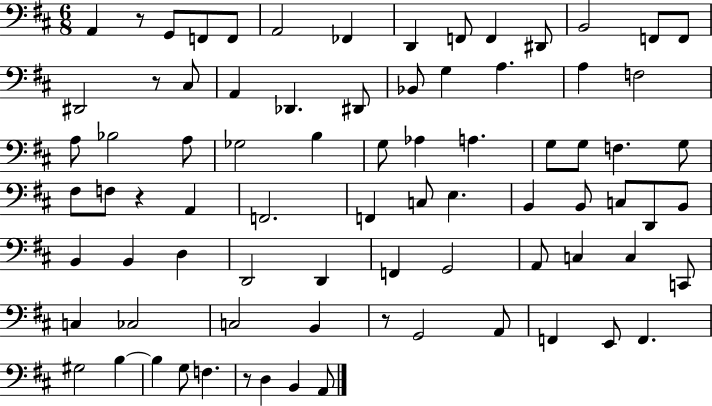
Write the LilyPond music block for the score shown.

{
  \clef bass
  \numericTimeSignature
  \time 6/8
  \key d \major
  a,4 r8 g,8 f,8 f,8 | a,2 fes,4 | d,4 f,8 f,4 dis,8 | b,2 f,8 f,8 | \break dis,2 r8 cis8 | a,4 des,4. dis,8 | bes,8 g4 a4. | a4 f2 | \break a8 bes2 a8 | ges2 b4 | g8 aes4 a4. | g8 g8 f4. g8 | \break fis8 f8 r4 a,4 | f,2. | f,4 c8 e4. | b,4 b,8 c8 d,8 b,8 | \break b,4 b,4 d4 | d,2 d,4 | f,4 g,2 | a,8 c4 c4 c,8 | \break c4 ces2 | c2 b,4 | r8 g,2 a,8 | f,4 e,8 f,4. | \break gis2 b4~ | b4 g8 f4. | r8 d4 b,4 a,8 | \bar "|."
}